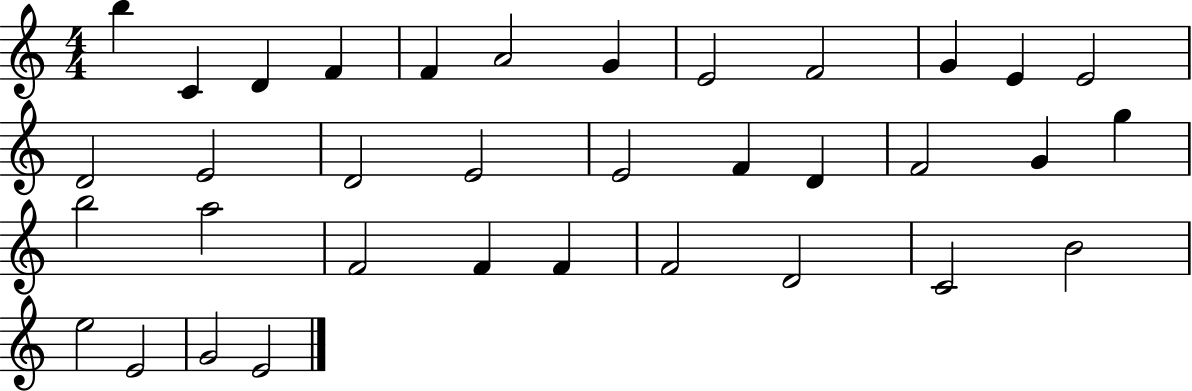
B5/q C4/q D4/q F4/q F4/q A4/h G4/q E4/h F4/h G4/q E4/q E4/h D4/h E4/h D4/h E4/h E4/h F4/q D4/q F4/h G4/q G5/q B5/h A5/h F4/h F4/q F4/q F4/h D4/h C4/h B4/h E5/h E4/h G4/h E4/h